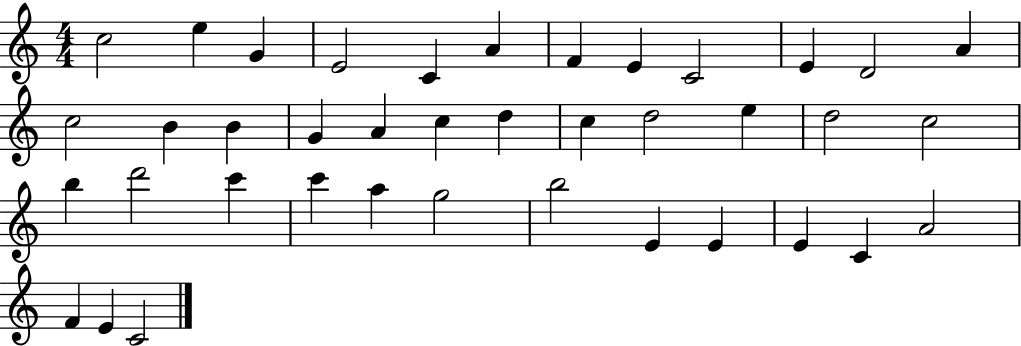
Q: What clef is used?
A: treble